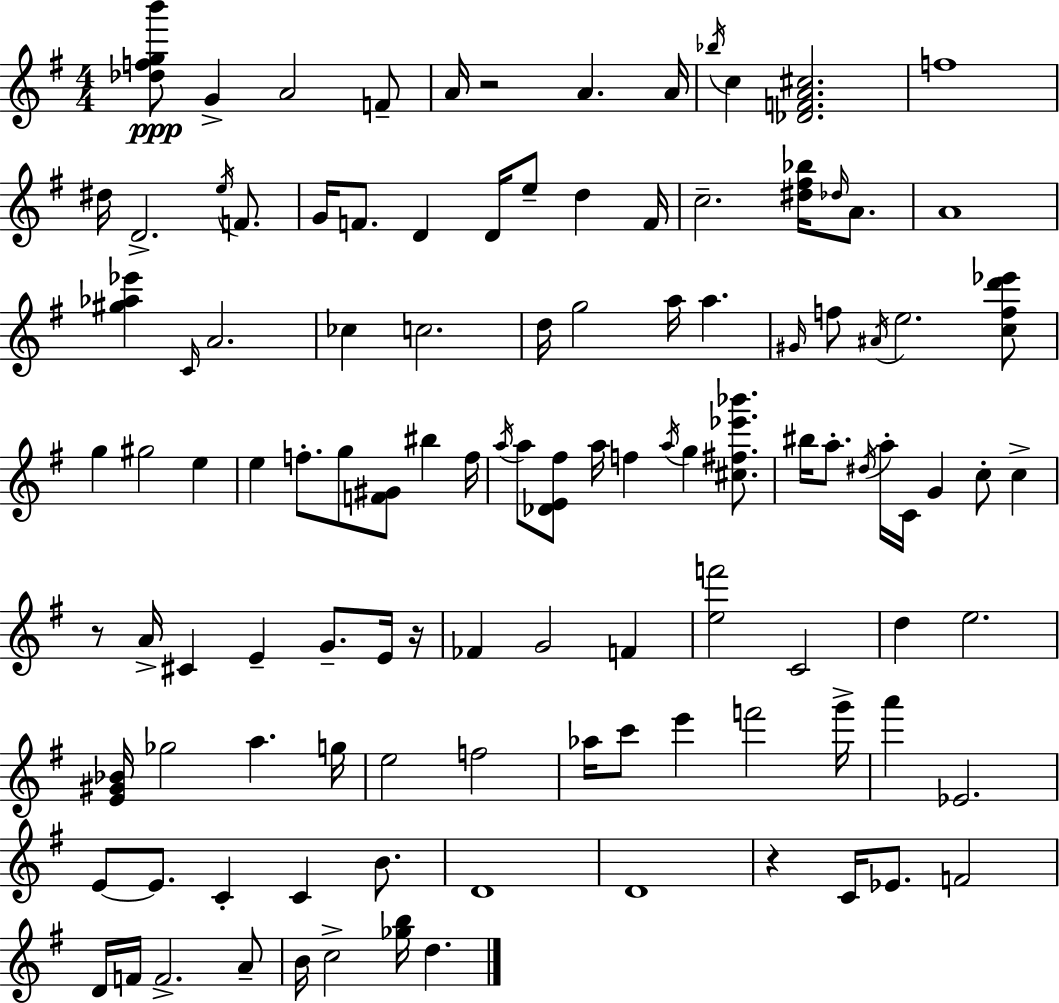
[Db5,F5,G5,B6]/e G4/q A4/h F4/e A4/s R/h A4/q. A4/s {Bb5/s} C5/q [Db4,F4,A4,C#5]/h. F5/w D#5/s D4/h. {E5/s} F4/e. G4/s F4/e. D4/q D4/s E5/e D5/q F4/s C5/h. [D#5,F#5,Bb5]/s {Db5/s} A4/e. A4/w [G#5,Ab5,Eb6]/q {C4/s} A4/h. Cb5/q C5/h. D5/s G5/h A5/s A5/q. {G#4/s} F5/e {A#4/s} E5/h. [C5,F5,D6,Eb6]/e G5/q G#5/h E5/q E5/q F5/e. G5/e [F4,G#4]/e B#5/q F5/s {A5/s} A5/e [Db4,E4,F#5]/e A5/s F5/q {A5/s} G5/q [C#5,F#5,Eb6,Bb6]/e. B#5/s A5/e. {D#5/s} A5/s C4/s G4/q C5/e C5/q R/e A4/s C#4/q E4/q G4/e. E4/s R/s Fb4/q G4/h F4/q [E5,F6]/h C4/h D5/q E5/h. [E4,G#4,Bb4]/s Gb5/h A5/q. G5/s E5/h F5/h Ab5/s C6/e E6/q F6/h G6/s A6/q Eb4/h. E4/e E4/e. C4/q C4/q B4/e. D4/w D4/w R/q C4/s Eb4/e. F4/h D4/s F4/s F4/h. A4/e B4/s C5/h [Gb5,B5]/s D5/q.